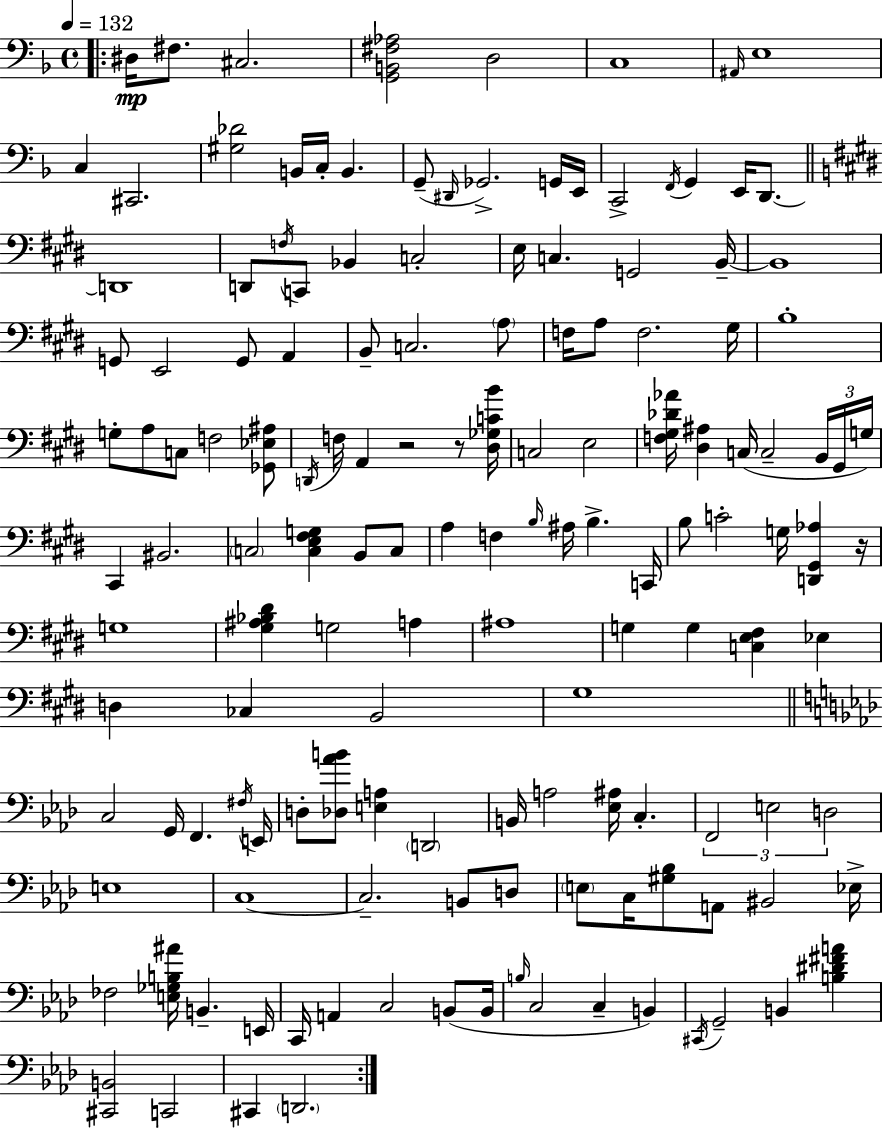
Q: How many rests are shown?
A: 3